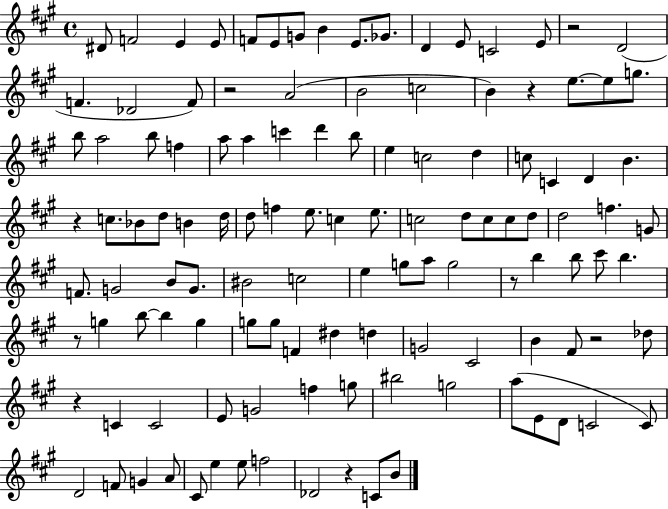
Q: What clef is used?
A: treble